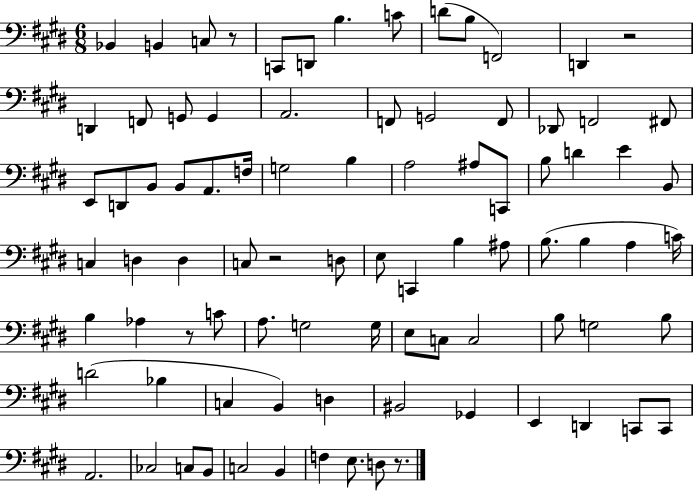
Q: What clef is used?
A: bass